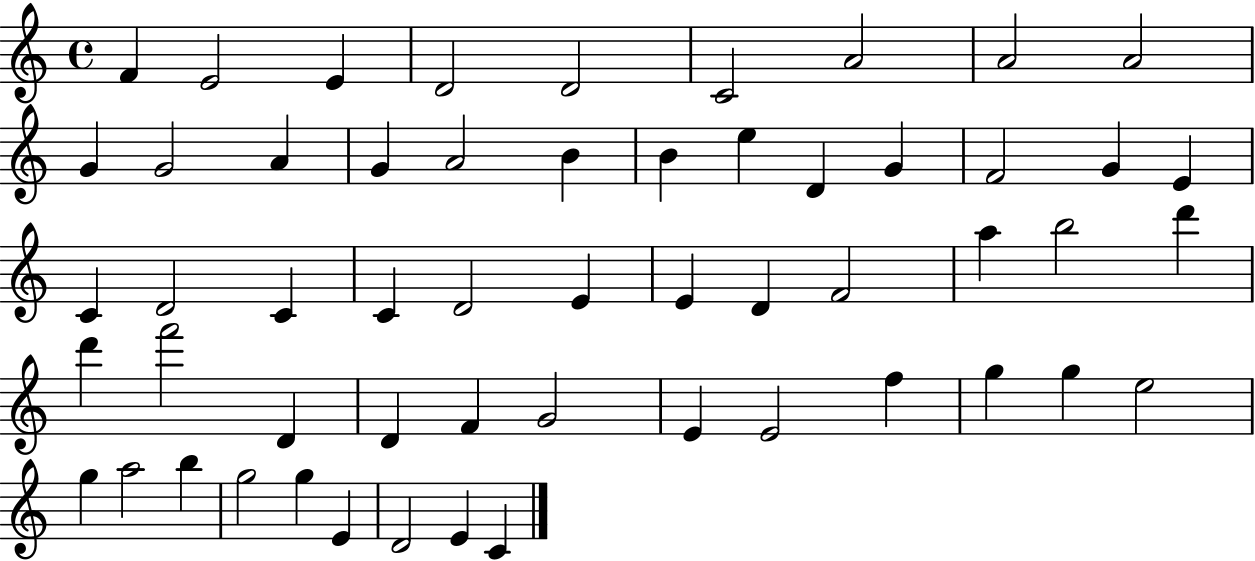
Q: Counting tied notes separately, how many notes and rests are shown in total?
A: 55